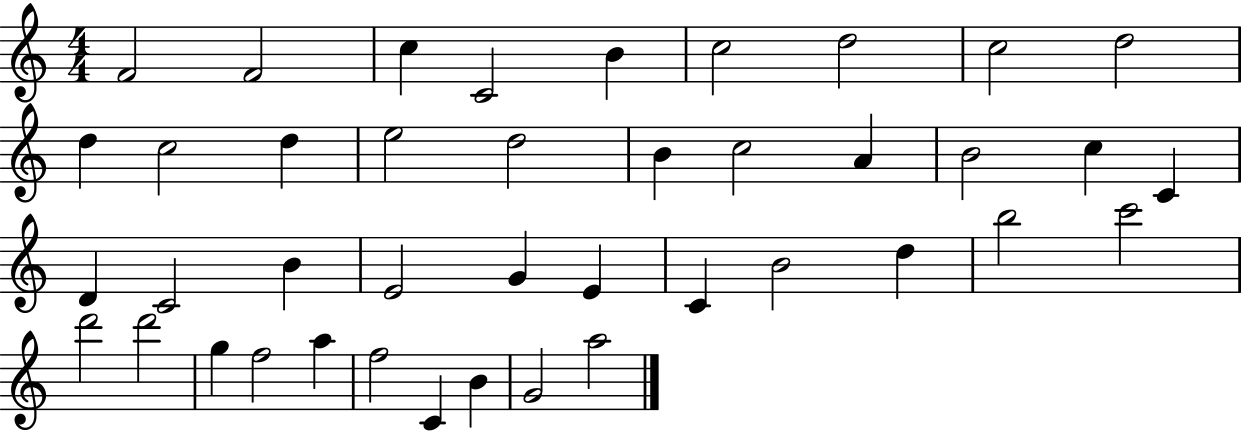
{
  \clef treble
  \numericTimeSignature
  \time 4/4
  \key c \major
  f'2 f'2 | c''4 c'2 b'4 | c''2 d''2 | c''2 d''2 | \break d''4 c''2 d''4 | e''2 d''2 | b'4 c''2 a'4 | b'2 c''4 c'4 | \break d'4 c'2 b'4 | e'2 g'4 e'4 | c'4 b'2 d''4 | b''2 c'''2 | \break d'''2 d'''2 | g''4 f''2 a''4 | f''2 c'4 b'4 | g'2 a''2 | \break \bar "|."
}